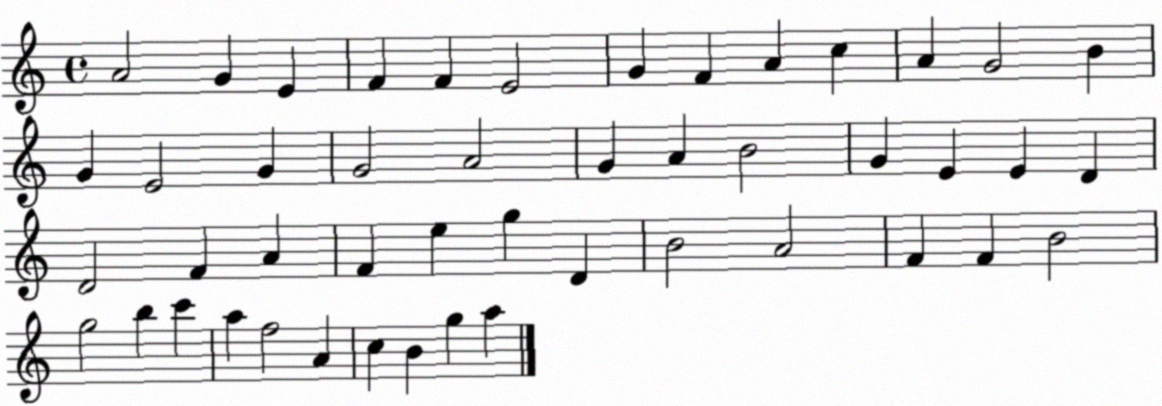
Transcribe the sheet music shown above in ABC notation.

X:1
T:
M:C
L:1/8
K:C
A4 G2 E2 | F2 F2 E4 | G2 F2 A2 c2 | A2 G4 B2 |
G2 E4 G2 | G4 A4 | G2 A2 B4 | G2 E2 E2 D2 |
D4 F2 A2 | F2 e2 g2 D2 | B4 A4 | F2 F2 B4 |
g4 b2 c'2 | a2 f4 A2 | c2 B2 g2 a2 |]